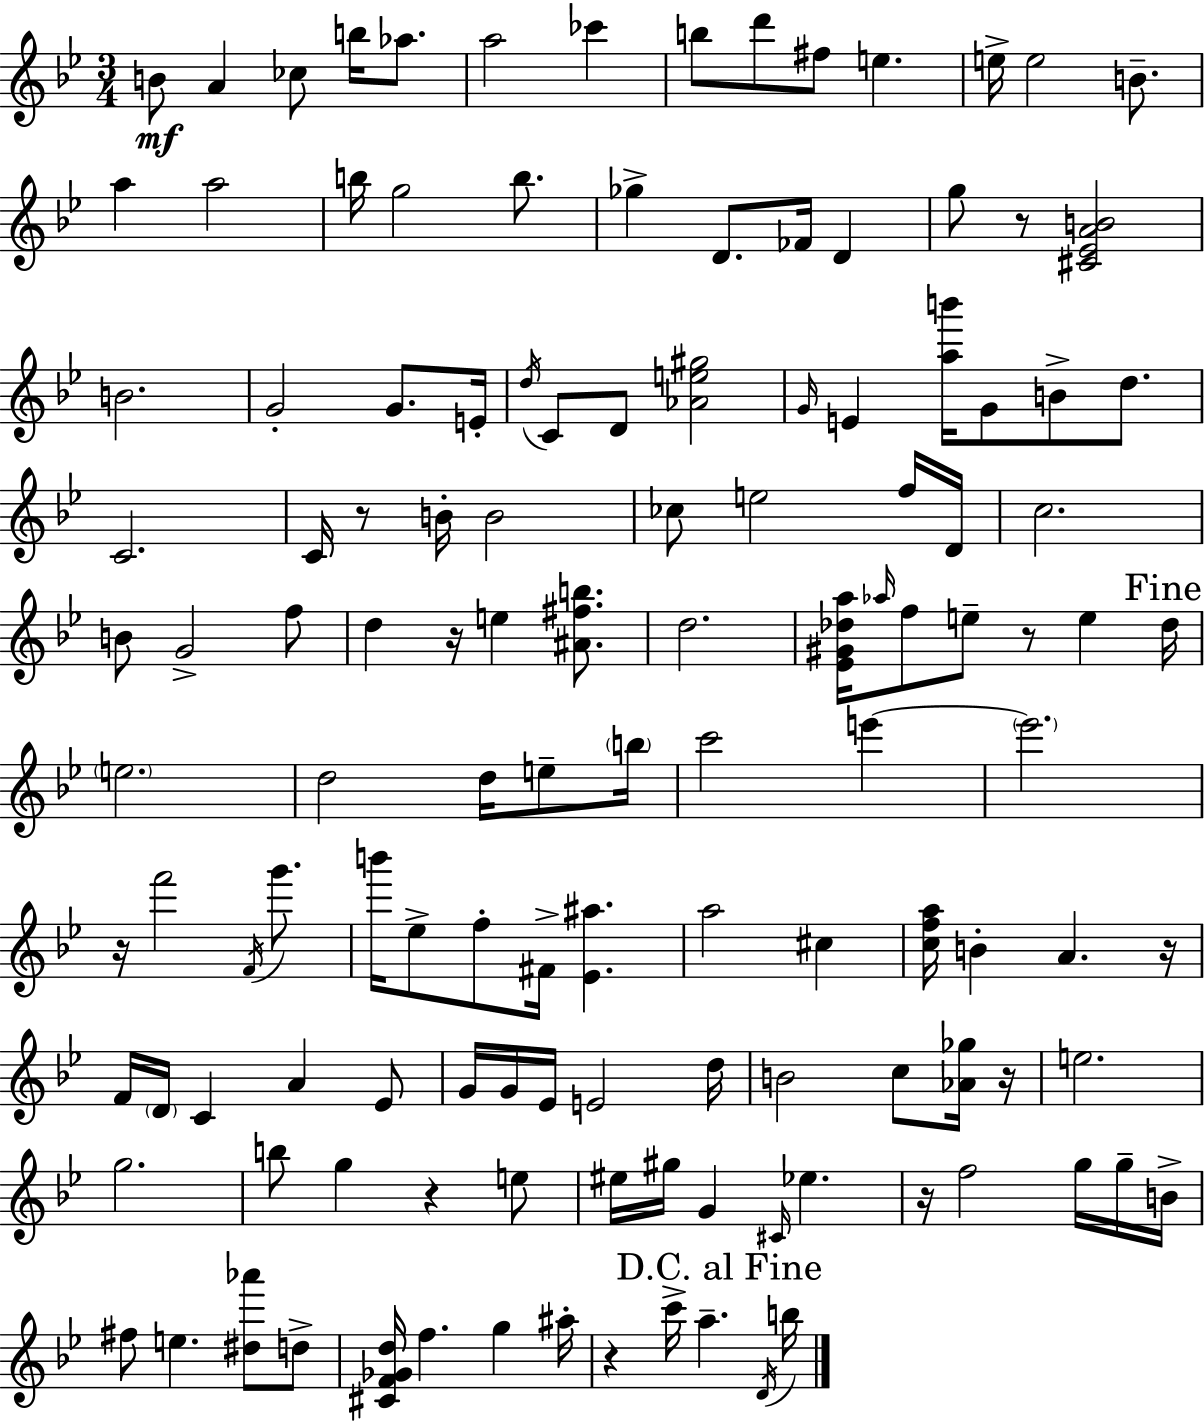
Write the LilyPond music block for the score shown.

{
  \clef treble
  \numericTimeSignature
  \time 3/4
  \key g \minor
  b'8\mf a'4 ces''8 b''16 aes''8. | a''2 ces'''4 | b''8 d'''8 fis''8 e''4. | e''16-> e''2 b'8.-- | \break a''4 a''2 | b''16 g''2 b''8. | ges''4-> d'8. fes'16 d'4 | g''8 r8 <cis' ees' a' b'>2 | \break b'2. | g'2-. g'8. e'16-. | \acciaccatura { d''16 } c'8 d'8 <aes' e'' gis''>2 | \grace { g'16 } e'4 <a'' b'''>16 g'8 b'8-> d''8. | \break c'2. | c'16 r8 b'16-. b'2 | ces''8 e''2 f''16 d'16 | c''2. | \break b'8 g'2-> f''8 | d''4 r16 e''4 <ais' fis'' b''>8. | d''2. | <ees' gis' des'' a''>16 \grace { aes''16 } f''8 e''8-- r8 e''4 des''16 | \break \once \override Score.RehearsalMark.break-visibility = #begin-of-line-invisible \once \override Score.RehearsalMark.self-alignment-X = #RIGHT \mark "Fine" \parenthesize e''2. | d''2 d''16 e''8-- \parenthesize b''16 | c'''2 e'''4~ | \parenthesize e'''2. | \break r16 f'''2 \acciaccatura { f'16 } g'''8. | b'''16 ees''8-> f''8-. fis'16-> <ees' ais''>4. | a''2 cis''4 | <c'' f'' a''>16 b'4-. a'4. r16 | \break f'16 \parenthesize d'16 c'4 a'4 ees'8 | g'16 g'16 ees'16 e'2 d''16 | b'2 c''8 <aes' ges''>16 r16 | e''2. | \break g''2. | b''8 g''4 r4 e''8 | eis''16 gis''16 g'4 \grace { cis'16 } ees''4. | r16 f''2 g''16 g''16-- b'16-> | \break fis''8 e''4. <dis'' aes'''>8 d''8-> | <cis' f' ges' d''>16 f''4. g''4 ais''16-. | r4 c'''16-> a''4.-- \acciaccatura { d'16 } b''16 | \once \override Score.RehearsalMark.break-visibility = #begin-of-line-invisible \once \override Score.RehearsalMark.self-alignment-X = #RIGHT \mark "D.C. al Fine" \bar "|."
}